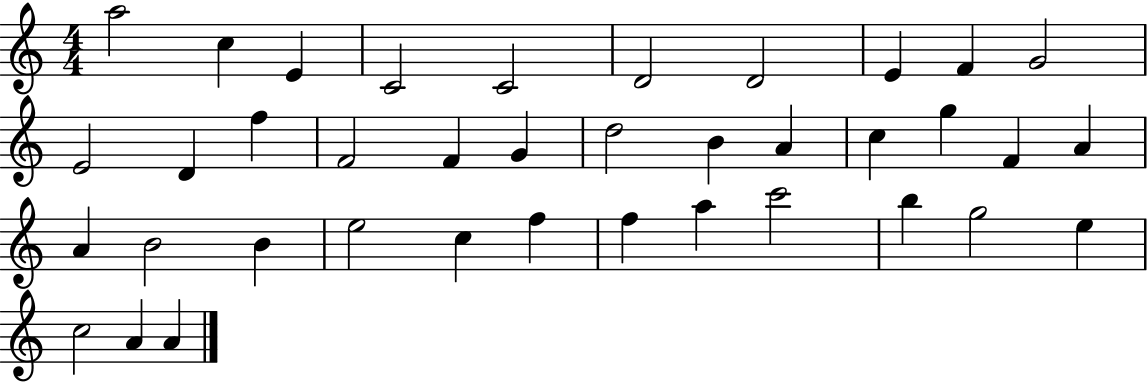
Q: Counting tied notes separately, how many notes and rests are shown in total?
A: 38